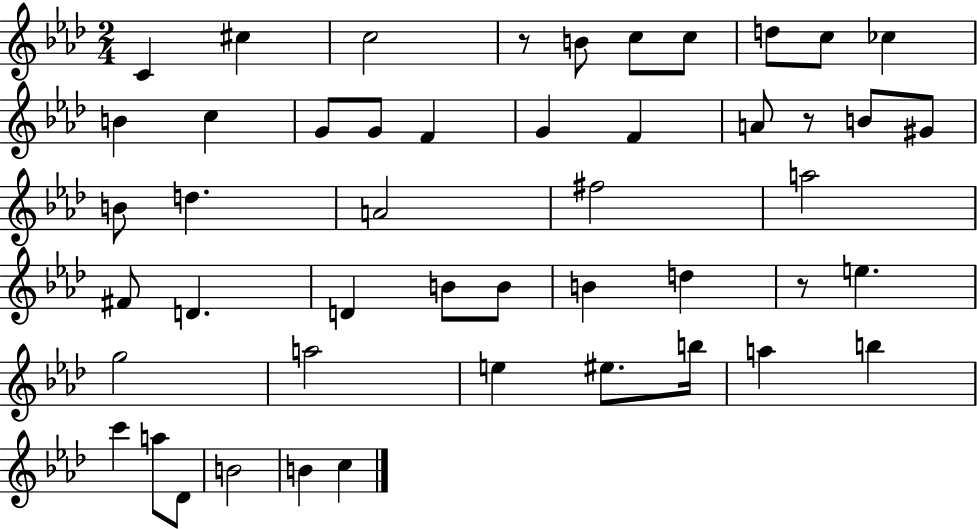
C4/q C#5/q C5/h R/e B4/e C5/e C5/e D5/e C5/e Cb5/q B4/q C5/q G4/e G4/e F4/q G4/q F4/q A4/e R/e B4/e G#4/e B4/e D5/q. A4/h F#5/h A5/h F#4/e D4/q. D4/q B4/e B4/e B4/q D5/q R/e E5/q. G5/h A5/h E5/q E#5/e. B5/s A5/q B5/q C6/q A5/e Db4/e B4/h B4/q C5/q